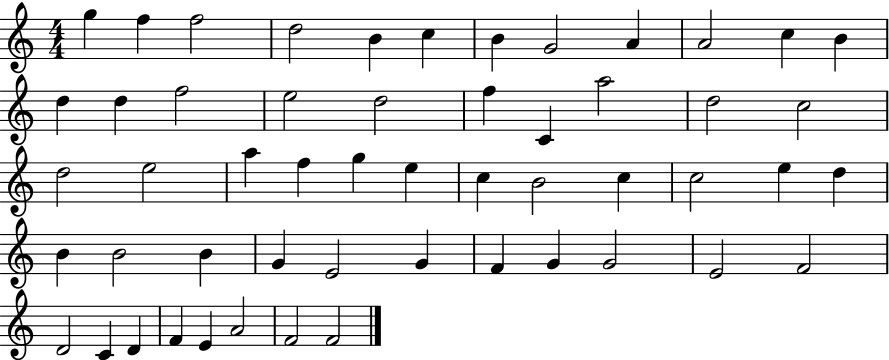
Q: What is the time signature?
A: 4/4